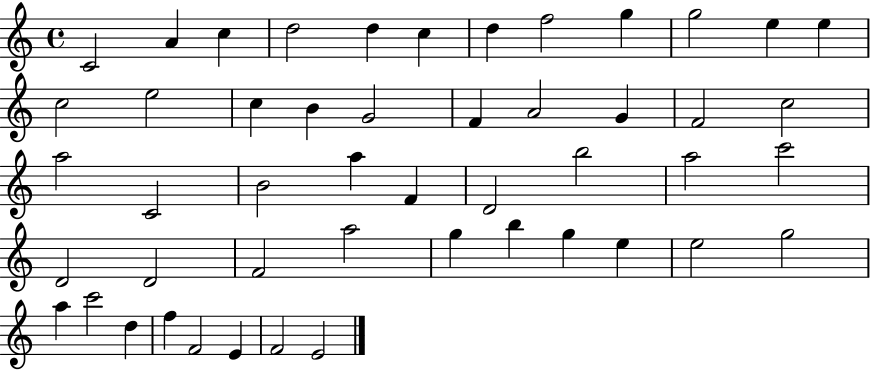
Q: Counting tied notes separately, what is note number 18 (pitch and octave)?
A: F4